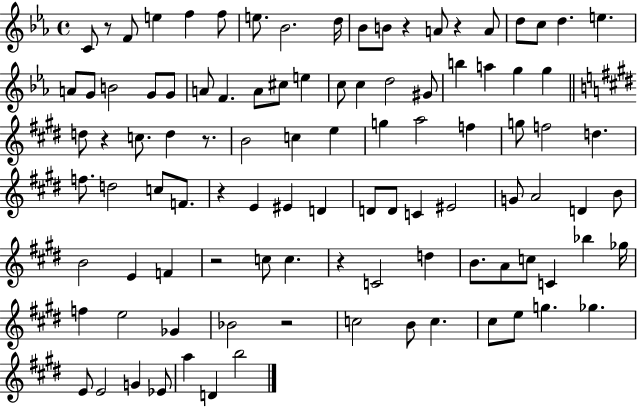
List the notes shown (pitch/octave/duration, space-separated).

C4/e R/e F4/e E5/q F5/q F5/e E5/e. Bb4/h. D5/s Bb4/e B4/e R/q A4/e R/q A4/e D5/e C5/e D5/q. E5/q. A4/e G4/e B4/h G4/e G4/e A4/e F4/q. A4/e C#5/e E5/q C5/e C5/q D5/h G#4/e B5/q A5/q G5/q G5/q D5/e R/q C5/e. D5/q R/e. B4/h C5/q E5/q G5/q A5/h F5/q G5/e F5/h D5/q. F5/e. D5/h C5/e F4/e. R/q E4/q E#4/q D4/q D4/e D4/e C4/q E#4/h G4/e A4/h D4/q B4/e B4/h E4/q F4/q R/h C5/e C5/q. R/q C4/h D5/q B4/e. A4/e C5/e C4/q Bb5/q Gb5/s F5/q E5/h Gb4/q Bb4/h R/h C5/h B4/e C5/q. C#5/e E5/e G5/q. Gb5/q. E4/e E4/h G4/q Eb4/e A5/q D4/q B5/h